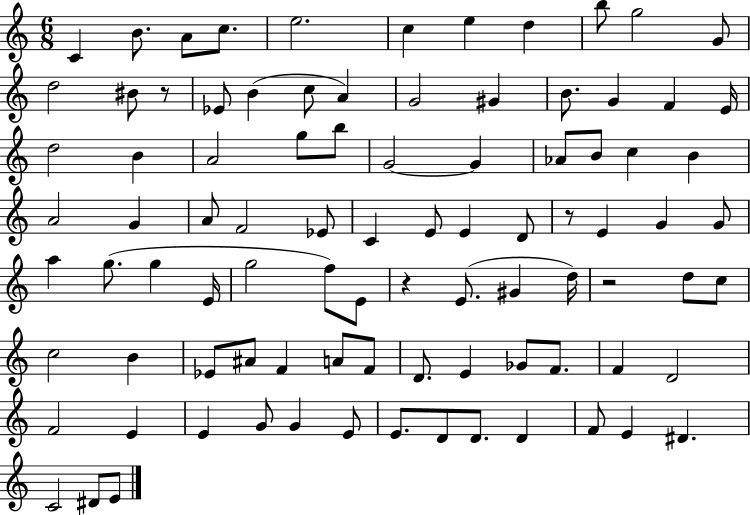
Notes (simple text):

C4/q B4/e. A4/e C5/e. E5/h. C5/q E5/q D5/q B5/e G5/h G4/e D5/h B#4/e R/e Eb4/e B4/q C5/e A4/q G4/h G#4/q B4/e. G4/q F4/q E4/s D5/h B4/q A4/h G5/e B5/e G4/h G4/q Ab4/e B4/e C5/q B4/q A4/h G4/q A4/e F4/h Eb4/e C4/q E4/e E4/q D4/e R/e E4/q G4/q G4/e A5/q G5/e. G5/q E4/s G5/h F5/e E4/e R/q E4/e. G#4/q D5/s R/h D5/e C5/e C5/h B4/q Eb4/e A#4/e F4/q A4/e F4/e D4/e. E4/q Gb4/e F4/e. F4/q D4/h F4/h E4/q E4/q G4/e G4/q E4/e E4/e. D4/e D4/e. D4/q F4/e E4/q D#4/q. C4/h D#4/e E4/e